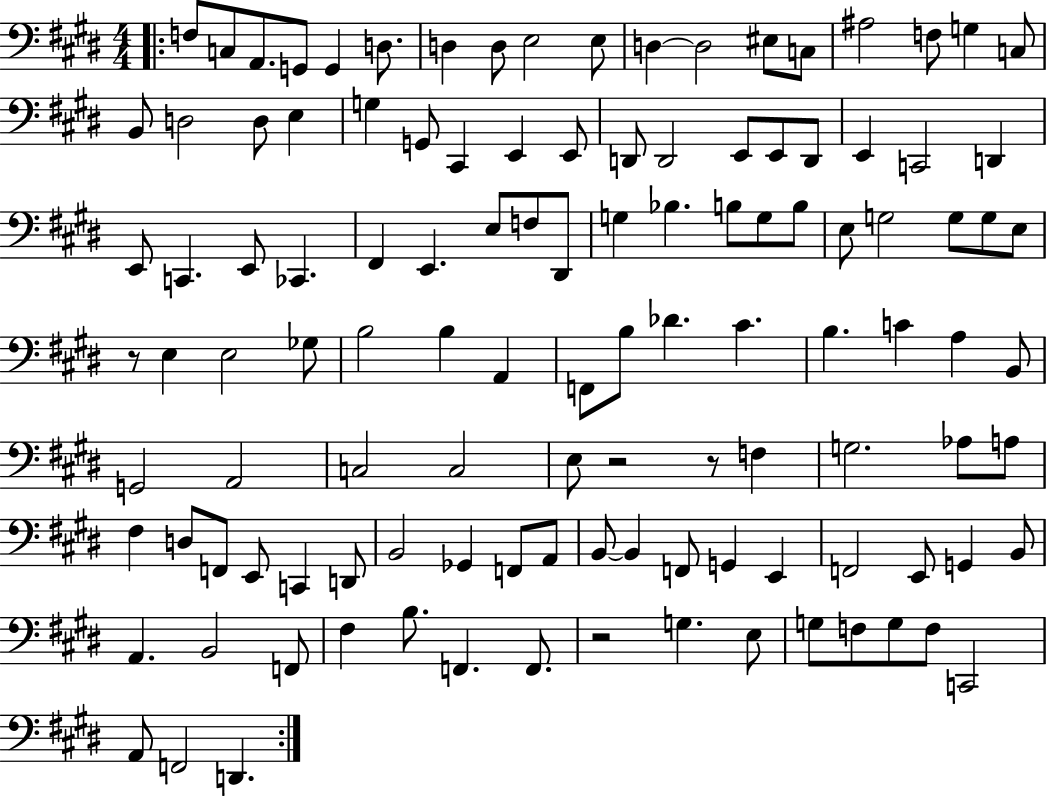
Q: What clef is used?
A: bass